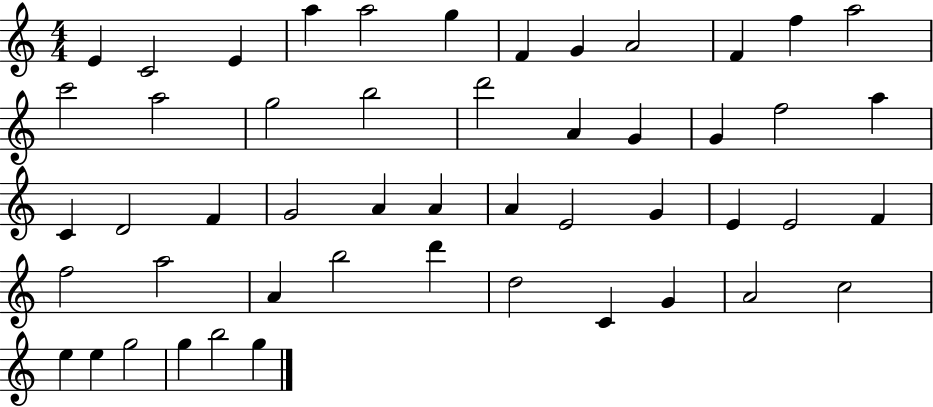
{
  \clef treble
  \numericTimeSignature
  \time 4/4
  \key c \major
  e'4 c'2 e'4 | a''4 a''2 g''4 | f'4 g'4 a'2 | f'4 f''4 a''2 | \break c'''2 a''2 | g''2 b''2 | d'''2 a'4 g'4 | g'4 f''2 a''4 | \break c'4 d'2 f'4 | g'2 a'4 a'4 | a'4 e'2 g'4 | e'4 e'2 f'4 | \break f''2 a''2 | a'4 b''2 d'''4 | d''2 c'4 g'4 | a'2 c''2 | \break e''4 e''4 g''2 | g''4 b''2 g''4 | \bar "|."
}